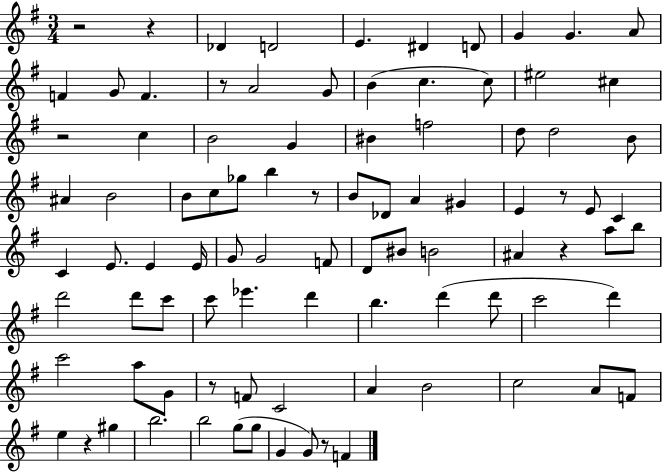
{
  \clef treble
  \numericTimeSignature
  \time 3/4
  \key g \major
  r2 r4 | des'4 d'2 | e'4. dis'4 d'8 | g'4 g'4. a'8 | \break f'4 g'8 f'4. | r8 a'2 g'8 | b'4( c''4. c''8) | eis''2 cis''4 | \break r2 c''4 | b'2 g'4 | bis'4 f''2 | d''8 d''2 b'8 | \break ais'4 b'2 | b'8 c''8 ges''8 b''4 r8 | b'8 des'8 a'4 gis'4 | e'4 r8 e'8 c'4 | \break c'4 e'8. e'4 e'16 | g'8 g'2 f'8 | d'8 bis'8 b'2 | ais'4 r4 a''8 b''8 | \break d'''2 d'''8 c'''8 | c'''8 ees'''4. d'''4 | b''4. d'''4( d'''8 | c'''2 d'''4) | \break c'''2 a''8 g'8 | r8 f'8 c'2 | a'4 b'2 | c''2 a'8 f'8 | \break e''4 r4 gis''4 | b''2. | b''2 g''8( g''8 | g'4 g'8) r8 f'4 | \break \bar "|."
}